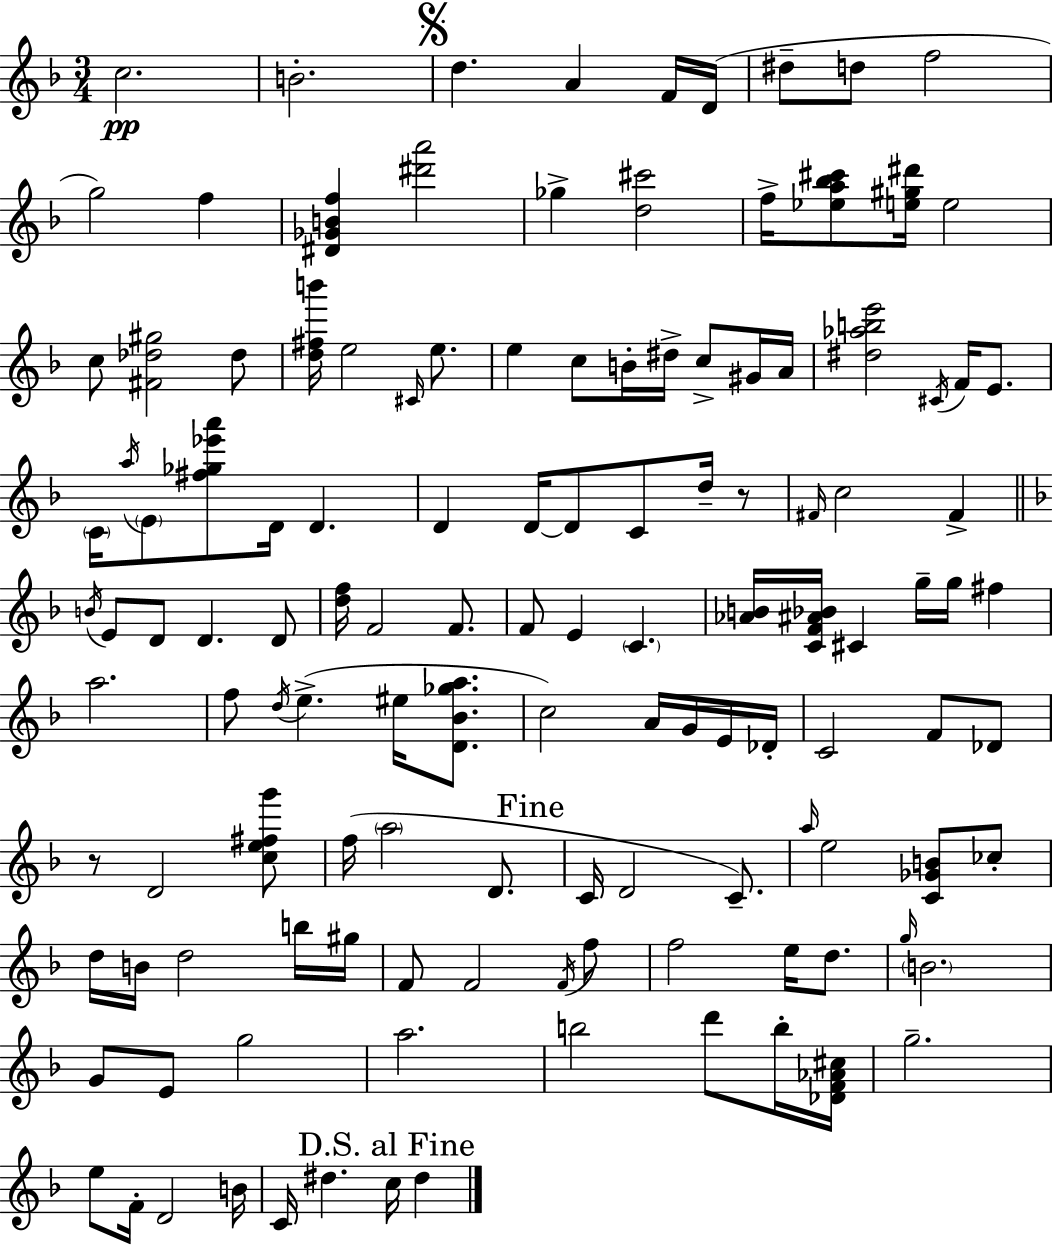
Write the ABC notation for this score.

X:1
T:
M:3/4
L:1/8
K:F
!pp!c6 | .=B6 !segno!| d3 A2 F/2 (D/2 | !tenuto!^d =d f4 |
g4) f2 | [^D_G=Bf]2 [^d'a']4 | !accent!_g2 [d^c']4 | !accent!f/2 [_eab^c'] [=e^g^d']/2 =e4 |
c [^F_d^g]4 _d | [d^f=b']/2 e4 {^C/2} e3/2 | e2 c .=B/2 !accent!^d/2 !accent!c ^G/2 A/2 | [^d_a=be']4 {/^C/2} F/2 E3/2 |
C/2 {/a/2} E [^f_g_e'a'] D/2 D3 | D2 D/2- D C !tenuto!d/2 z | {^F/2} c4 !accent!^F2 ||
K:F
{/=B/2} E D D3 D | [df]/2 F4 F3/2 | F E2 C3 | [_A=B]/2 [CF^A_B]/2 ^C2 !tenuto!g/2 g/2 ^f2 |
a6 | f {/d/2} (!accent!e3 ^e/2 [DB_ga]3/2 | c4) A/2 G/2 E/2 ._D/2 | C4 F _D |
z D4 [ce^fg'] | (f/2 a4 D3/2 "^Fine"| C/2 D4 !tenuto!C3/2) | {a/2} e4 [C_G=B] ._c |
d/2 =B/2 d4 =b/2 ^g/2 | F F4 {/F/2} f | f4 e/2 d3/2 | {g/2} =B6 |
G E g4 | a6 | =b4 d' .=b/2 [_DF_A^c]/2 | !tenuto!g6 |
e .F/2 D4 =B/2 | C/2 ^d3 c/2 ^d2 "^D.S. al Fine"|]